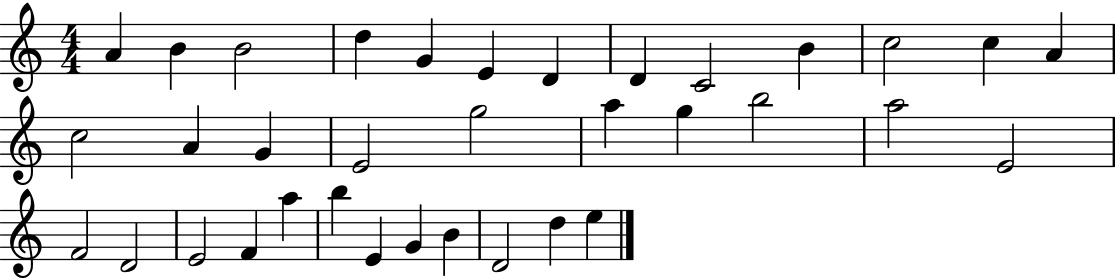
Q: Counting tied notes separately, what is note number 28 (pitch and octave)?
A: A5